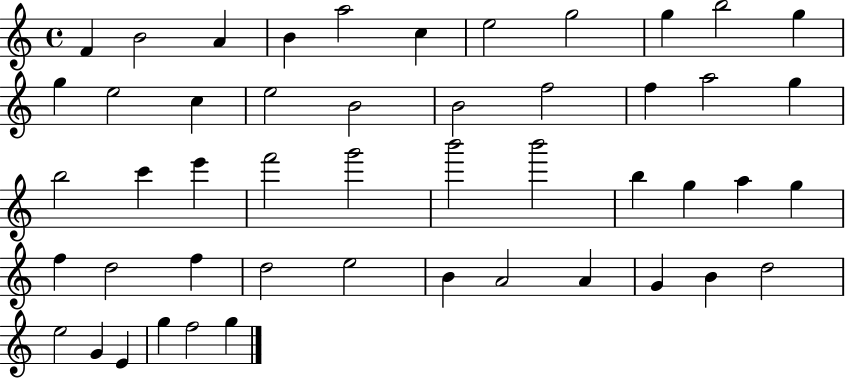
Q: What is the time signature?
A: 4/4